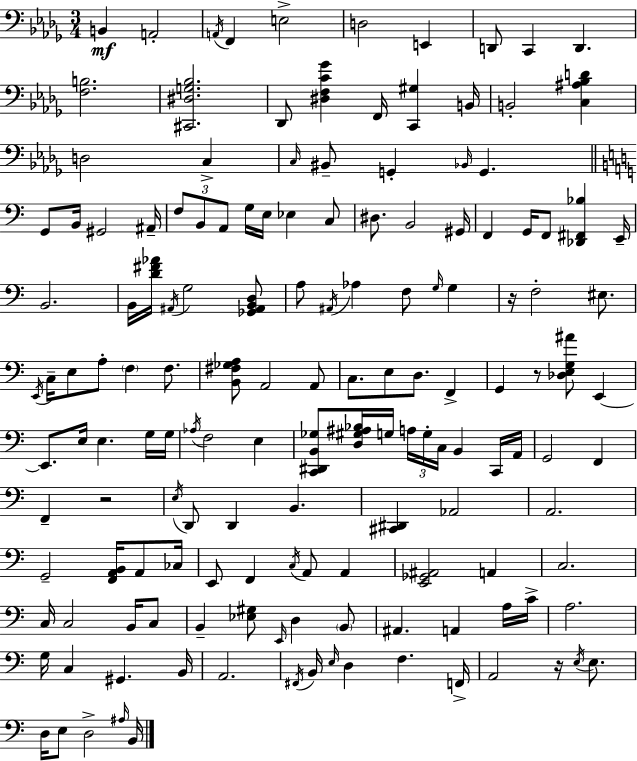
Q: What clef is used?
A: bass